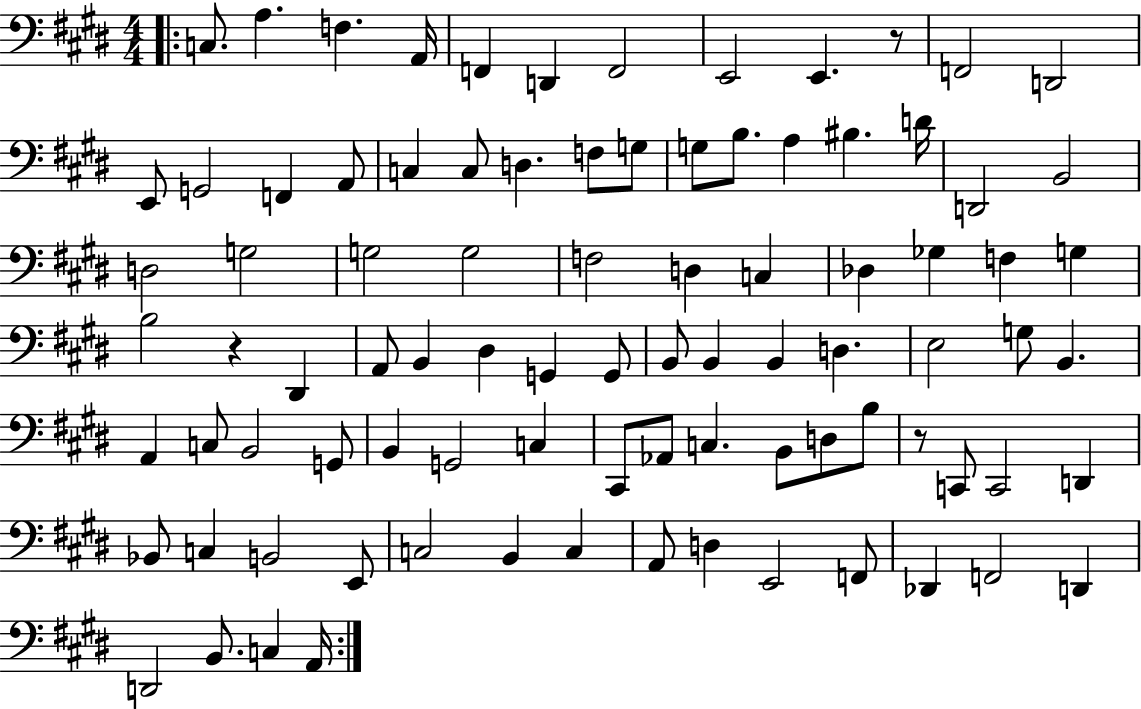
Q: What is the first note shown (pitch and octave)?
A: C3